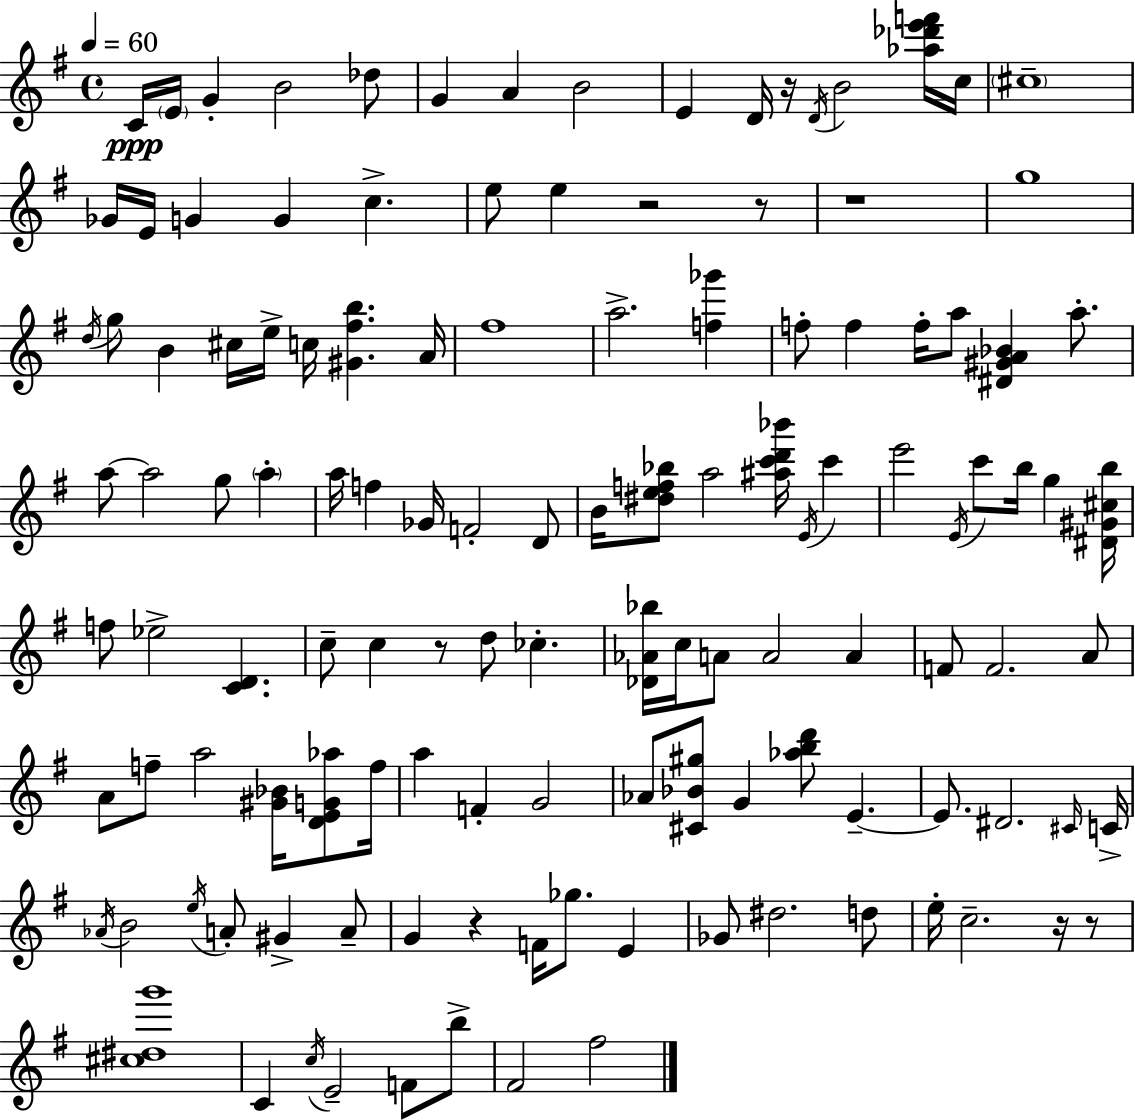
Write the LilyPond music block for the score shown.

{
  \clef treble
  \time 4/4
  \defaultTimeSignature
  \key e \minor
  \tempo 4 = 60
  c'16\ppp \parenthesize e'16 g'4-. b'2 des''8 | g'4 a'4 b'2 | e'4 d'16 r16 \acciaccatura { d'16 } b'2 <aes'' des''' e''' f'''>16 c''16 | \parenthesize cis''1-- | \break ges'16 e'16 g'4 g'4 c''4.-> | e''8 e''4 r2 r8 | r1 | g''1 | \break \acciaccatura { d''16 } g''8 b'4 cis''16 e''16-> c''16 <gis' fis'' b''>4. a'16 | fis''1 | a''2.-> <f'' ges'''>4 | f''8-. f''4 f''16-. a''8 <dis' gis' a' bes'>4 a''8.-. | \break a''8~ a''2 g''8 \parenthesize a''4-. | a''16 f''4 ges'16 f'2-. d'8 | b'16 <dis'' e'' f'' bes''>8 a''2 <ais'' c''' d''' bes'''>16 \acciaccatura { e'16 } c'''4 | e'''2 \acciaccatura { e'16 } c'''8 b''16 g''4 <dis' gis' cis'' b''>16 | \break f''8 ees''2-> <c' d'>4. | c''8-- c''4 r8 d''8 ces''4.-. | <des' aes' bes''>16 c''16 a'8 a'2 a'4 | f'8 f'2. a'8 | \break a'8 f''8-- a''2 <gis' bes'>16 <d' e' g' aes''>8 f''16 | a''4 f'4-. g'2 | aes'8 <cis' bes' gis''>8 g'4 <aes'' b'' d'''>8 e'4.--~ | e'8. dis'2. \grace { cis'16 } c'16-> | \break \acciaccatura { aes'16 } b'2 \acciaccatura { e''16 } a'8-. gis'4-> a'8-- | g'4 r4 f'16 ges''8. e'4 | ges'8 dis''2. d''8 | e''16-. c''2.-- r16 r8 | \break <cis'' dis'' g'''>1 | c'4 \acciaccatura { c''16 } e'2-- f'8 b''8-> | fis'2 fis''2 | \bar "|."
}